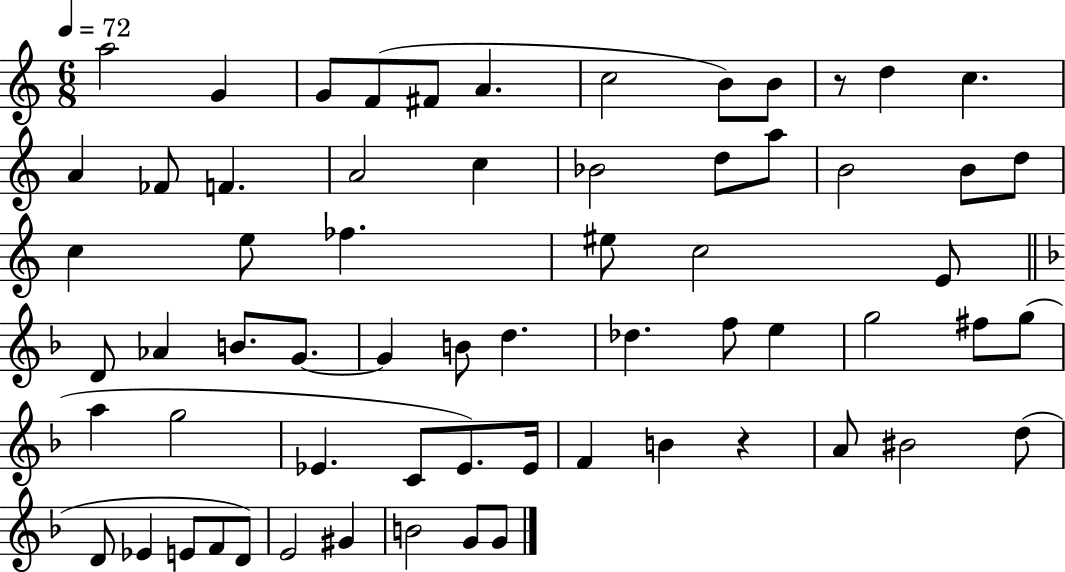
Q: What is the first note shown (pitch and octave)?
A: A5